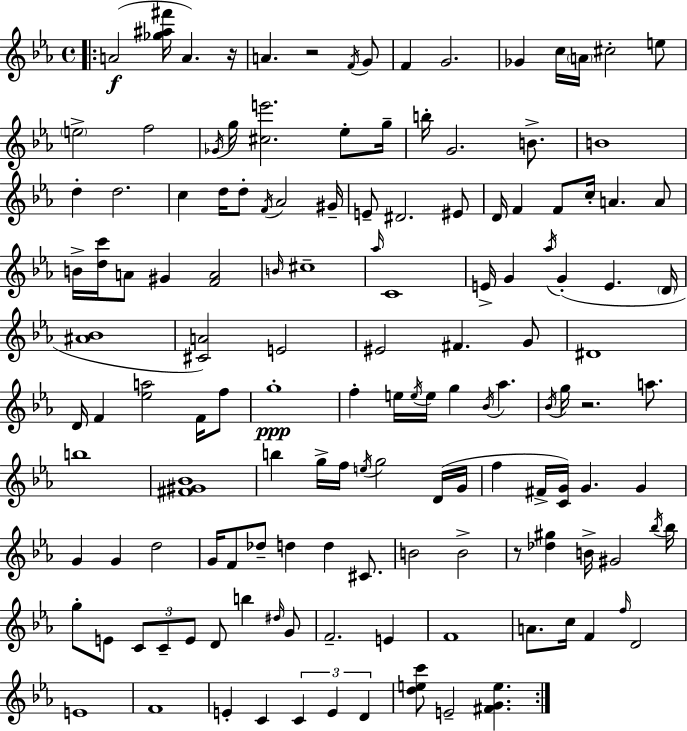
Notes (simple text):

A4/h [Gb5,A#5,F#6]/s A4/q. R/s A4/q. R/h {F4/s} G4/e F4/q G4/h. Gb4/q C5/s A4/s C#5/h E5/e E5/h F5/h {Gb4/s} G5/s [C#5,E6]/h. Eb5/e G5/s B5/s G4/h. B4/e. B4/w D5/q D5/h. C5/q D5/s D5/e {F4/s} Ab4/h G#4/s E4/e D#4/h. E#4/e D4/s F4/q F4/e C5/s A4/q. A4/e B4/s [D5,C6]/s A4/e G#4/q [F4,A4]/h {B4/s} C#5/w {Ab5/s} C4/w E4/s G4/q {Ab5/s} G4/q E4/q. D4/s [A#4,Bb4]/w [C#4,A4]/h E4/h E#4/h F#4/q. G4/e D#4/w D4/s F4/q [Eb5,A5]/h F4/s F5/e G5/w F5/q E5/s {E5/s} E5/s G5/q {Bb4/s} Ab5/q. {Bb4/s} G5/s R/h. A5/e. B5/w [F#4,G#4,Bb4]/w B5/q G5/s F5/s {E5/s} G5/h D4/s G4/s F5/q F#4/s [C4,G4]/s G4/q. G4/q G4/q G4/q D5/h G4/s F4/e Db5/e D5/q D5/q C#4/e. B4/h B4/h R/e [Db5,G#5]/q B4/s G#4/h {Bb5/s} Bb5/s G5/e E4/e 3(C4/e C4/e E4/e) D4/e B5/q {D#5/s} G4/e F4/h. E4/q F4/w A4/e. C5/s F4/q {F5/s} D4/h E4/w F4/w E4/q C4/q 3(C4/q E4/q D4/q) [D5,E5,C6]/e E4/h [F#4,G4,E5]/q.